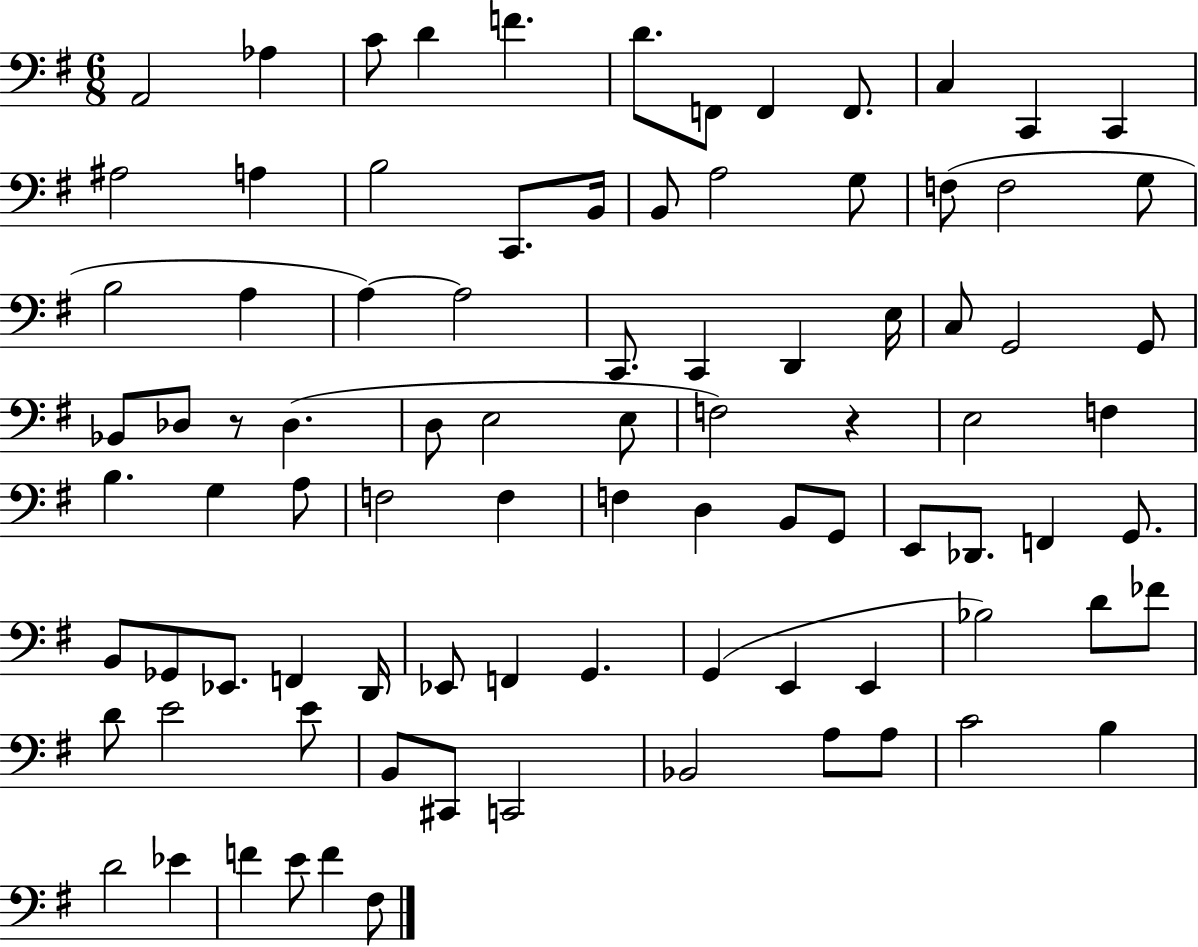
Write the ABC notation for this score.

X:1
T:
M:6/8
L:1/8
K:G clef=bass
A,,4 _A,2 | C D2 =F3 | D3/2 =F,, =F,,2 =F,,3/2 | C,2 C,,2 C,,2 |
^A,4 =A,2 | B,4 C,,3/2 B,,/2 | B,, A,4 G, | (=F, =F,4 G, |
B,4 A,2 | A,2-) A,4 | C,,3/2 C,,2 D,,2 E,/2 | C, G,,4 G,, |
_B,, _D, z (_D,3 | D, E,4 E, | =F,4) z2 | E,4 =F,2 |
B,3 G,2 A, | =F,4 =F,2 | =F,2 D,2 B,, G,, | E,, _D,,3/2 =F,,2 G,,3/2 |
B,, _G,, _E,,3/2 =F,,2 D,,/2 | _E,, =F,,2 G,,3 | (G,,2 E,,2 E,,2 | _B,4) D _F |
D E4 E | B,, ^C,, =C,,4 | _B,,4 A, A, | C4 B,2 |
D4 _E2 | =F2 E =F2 ^F, |]